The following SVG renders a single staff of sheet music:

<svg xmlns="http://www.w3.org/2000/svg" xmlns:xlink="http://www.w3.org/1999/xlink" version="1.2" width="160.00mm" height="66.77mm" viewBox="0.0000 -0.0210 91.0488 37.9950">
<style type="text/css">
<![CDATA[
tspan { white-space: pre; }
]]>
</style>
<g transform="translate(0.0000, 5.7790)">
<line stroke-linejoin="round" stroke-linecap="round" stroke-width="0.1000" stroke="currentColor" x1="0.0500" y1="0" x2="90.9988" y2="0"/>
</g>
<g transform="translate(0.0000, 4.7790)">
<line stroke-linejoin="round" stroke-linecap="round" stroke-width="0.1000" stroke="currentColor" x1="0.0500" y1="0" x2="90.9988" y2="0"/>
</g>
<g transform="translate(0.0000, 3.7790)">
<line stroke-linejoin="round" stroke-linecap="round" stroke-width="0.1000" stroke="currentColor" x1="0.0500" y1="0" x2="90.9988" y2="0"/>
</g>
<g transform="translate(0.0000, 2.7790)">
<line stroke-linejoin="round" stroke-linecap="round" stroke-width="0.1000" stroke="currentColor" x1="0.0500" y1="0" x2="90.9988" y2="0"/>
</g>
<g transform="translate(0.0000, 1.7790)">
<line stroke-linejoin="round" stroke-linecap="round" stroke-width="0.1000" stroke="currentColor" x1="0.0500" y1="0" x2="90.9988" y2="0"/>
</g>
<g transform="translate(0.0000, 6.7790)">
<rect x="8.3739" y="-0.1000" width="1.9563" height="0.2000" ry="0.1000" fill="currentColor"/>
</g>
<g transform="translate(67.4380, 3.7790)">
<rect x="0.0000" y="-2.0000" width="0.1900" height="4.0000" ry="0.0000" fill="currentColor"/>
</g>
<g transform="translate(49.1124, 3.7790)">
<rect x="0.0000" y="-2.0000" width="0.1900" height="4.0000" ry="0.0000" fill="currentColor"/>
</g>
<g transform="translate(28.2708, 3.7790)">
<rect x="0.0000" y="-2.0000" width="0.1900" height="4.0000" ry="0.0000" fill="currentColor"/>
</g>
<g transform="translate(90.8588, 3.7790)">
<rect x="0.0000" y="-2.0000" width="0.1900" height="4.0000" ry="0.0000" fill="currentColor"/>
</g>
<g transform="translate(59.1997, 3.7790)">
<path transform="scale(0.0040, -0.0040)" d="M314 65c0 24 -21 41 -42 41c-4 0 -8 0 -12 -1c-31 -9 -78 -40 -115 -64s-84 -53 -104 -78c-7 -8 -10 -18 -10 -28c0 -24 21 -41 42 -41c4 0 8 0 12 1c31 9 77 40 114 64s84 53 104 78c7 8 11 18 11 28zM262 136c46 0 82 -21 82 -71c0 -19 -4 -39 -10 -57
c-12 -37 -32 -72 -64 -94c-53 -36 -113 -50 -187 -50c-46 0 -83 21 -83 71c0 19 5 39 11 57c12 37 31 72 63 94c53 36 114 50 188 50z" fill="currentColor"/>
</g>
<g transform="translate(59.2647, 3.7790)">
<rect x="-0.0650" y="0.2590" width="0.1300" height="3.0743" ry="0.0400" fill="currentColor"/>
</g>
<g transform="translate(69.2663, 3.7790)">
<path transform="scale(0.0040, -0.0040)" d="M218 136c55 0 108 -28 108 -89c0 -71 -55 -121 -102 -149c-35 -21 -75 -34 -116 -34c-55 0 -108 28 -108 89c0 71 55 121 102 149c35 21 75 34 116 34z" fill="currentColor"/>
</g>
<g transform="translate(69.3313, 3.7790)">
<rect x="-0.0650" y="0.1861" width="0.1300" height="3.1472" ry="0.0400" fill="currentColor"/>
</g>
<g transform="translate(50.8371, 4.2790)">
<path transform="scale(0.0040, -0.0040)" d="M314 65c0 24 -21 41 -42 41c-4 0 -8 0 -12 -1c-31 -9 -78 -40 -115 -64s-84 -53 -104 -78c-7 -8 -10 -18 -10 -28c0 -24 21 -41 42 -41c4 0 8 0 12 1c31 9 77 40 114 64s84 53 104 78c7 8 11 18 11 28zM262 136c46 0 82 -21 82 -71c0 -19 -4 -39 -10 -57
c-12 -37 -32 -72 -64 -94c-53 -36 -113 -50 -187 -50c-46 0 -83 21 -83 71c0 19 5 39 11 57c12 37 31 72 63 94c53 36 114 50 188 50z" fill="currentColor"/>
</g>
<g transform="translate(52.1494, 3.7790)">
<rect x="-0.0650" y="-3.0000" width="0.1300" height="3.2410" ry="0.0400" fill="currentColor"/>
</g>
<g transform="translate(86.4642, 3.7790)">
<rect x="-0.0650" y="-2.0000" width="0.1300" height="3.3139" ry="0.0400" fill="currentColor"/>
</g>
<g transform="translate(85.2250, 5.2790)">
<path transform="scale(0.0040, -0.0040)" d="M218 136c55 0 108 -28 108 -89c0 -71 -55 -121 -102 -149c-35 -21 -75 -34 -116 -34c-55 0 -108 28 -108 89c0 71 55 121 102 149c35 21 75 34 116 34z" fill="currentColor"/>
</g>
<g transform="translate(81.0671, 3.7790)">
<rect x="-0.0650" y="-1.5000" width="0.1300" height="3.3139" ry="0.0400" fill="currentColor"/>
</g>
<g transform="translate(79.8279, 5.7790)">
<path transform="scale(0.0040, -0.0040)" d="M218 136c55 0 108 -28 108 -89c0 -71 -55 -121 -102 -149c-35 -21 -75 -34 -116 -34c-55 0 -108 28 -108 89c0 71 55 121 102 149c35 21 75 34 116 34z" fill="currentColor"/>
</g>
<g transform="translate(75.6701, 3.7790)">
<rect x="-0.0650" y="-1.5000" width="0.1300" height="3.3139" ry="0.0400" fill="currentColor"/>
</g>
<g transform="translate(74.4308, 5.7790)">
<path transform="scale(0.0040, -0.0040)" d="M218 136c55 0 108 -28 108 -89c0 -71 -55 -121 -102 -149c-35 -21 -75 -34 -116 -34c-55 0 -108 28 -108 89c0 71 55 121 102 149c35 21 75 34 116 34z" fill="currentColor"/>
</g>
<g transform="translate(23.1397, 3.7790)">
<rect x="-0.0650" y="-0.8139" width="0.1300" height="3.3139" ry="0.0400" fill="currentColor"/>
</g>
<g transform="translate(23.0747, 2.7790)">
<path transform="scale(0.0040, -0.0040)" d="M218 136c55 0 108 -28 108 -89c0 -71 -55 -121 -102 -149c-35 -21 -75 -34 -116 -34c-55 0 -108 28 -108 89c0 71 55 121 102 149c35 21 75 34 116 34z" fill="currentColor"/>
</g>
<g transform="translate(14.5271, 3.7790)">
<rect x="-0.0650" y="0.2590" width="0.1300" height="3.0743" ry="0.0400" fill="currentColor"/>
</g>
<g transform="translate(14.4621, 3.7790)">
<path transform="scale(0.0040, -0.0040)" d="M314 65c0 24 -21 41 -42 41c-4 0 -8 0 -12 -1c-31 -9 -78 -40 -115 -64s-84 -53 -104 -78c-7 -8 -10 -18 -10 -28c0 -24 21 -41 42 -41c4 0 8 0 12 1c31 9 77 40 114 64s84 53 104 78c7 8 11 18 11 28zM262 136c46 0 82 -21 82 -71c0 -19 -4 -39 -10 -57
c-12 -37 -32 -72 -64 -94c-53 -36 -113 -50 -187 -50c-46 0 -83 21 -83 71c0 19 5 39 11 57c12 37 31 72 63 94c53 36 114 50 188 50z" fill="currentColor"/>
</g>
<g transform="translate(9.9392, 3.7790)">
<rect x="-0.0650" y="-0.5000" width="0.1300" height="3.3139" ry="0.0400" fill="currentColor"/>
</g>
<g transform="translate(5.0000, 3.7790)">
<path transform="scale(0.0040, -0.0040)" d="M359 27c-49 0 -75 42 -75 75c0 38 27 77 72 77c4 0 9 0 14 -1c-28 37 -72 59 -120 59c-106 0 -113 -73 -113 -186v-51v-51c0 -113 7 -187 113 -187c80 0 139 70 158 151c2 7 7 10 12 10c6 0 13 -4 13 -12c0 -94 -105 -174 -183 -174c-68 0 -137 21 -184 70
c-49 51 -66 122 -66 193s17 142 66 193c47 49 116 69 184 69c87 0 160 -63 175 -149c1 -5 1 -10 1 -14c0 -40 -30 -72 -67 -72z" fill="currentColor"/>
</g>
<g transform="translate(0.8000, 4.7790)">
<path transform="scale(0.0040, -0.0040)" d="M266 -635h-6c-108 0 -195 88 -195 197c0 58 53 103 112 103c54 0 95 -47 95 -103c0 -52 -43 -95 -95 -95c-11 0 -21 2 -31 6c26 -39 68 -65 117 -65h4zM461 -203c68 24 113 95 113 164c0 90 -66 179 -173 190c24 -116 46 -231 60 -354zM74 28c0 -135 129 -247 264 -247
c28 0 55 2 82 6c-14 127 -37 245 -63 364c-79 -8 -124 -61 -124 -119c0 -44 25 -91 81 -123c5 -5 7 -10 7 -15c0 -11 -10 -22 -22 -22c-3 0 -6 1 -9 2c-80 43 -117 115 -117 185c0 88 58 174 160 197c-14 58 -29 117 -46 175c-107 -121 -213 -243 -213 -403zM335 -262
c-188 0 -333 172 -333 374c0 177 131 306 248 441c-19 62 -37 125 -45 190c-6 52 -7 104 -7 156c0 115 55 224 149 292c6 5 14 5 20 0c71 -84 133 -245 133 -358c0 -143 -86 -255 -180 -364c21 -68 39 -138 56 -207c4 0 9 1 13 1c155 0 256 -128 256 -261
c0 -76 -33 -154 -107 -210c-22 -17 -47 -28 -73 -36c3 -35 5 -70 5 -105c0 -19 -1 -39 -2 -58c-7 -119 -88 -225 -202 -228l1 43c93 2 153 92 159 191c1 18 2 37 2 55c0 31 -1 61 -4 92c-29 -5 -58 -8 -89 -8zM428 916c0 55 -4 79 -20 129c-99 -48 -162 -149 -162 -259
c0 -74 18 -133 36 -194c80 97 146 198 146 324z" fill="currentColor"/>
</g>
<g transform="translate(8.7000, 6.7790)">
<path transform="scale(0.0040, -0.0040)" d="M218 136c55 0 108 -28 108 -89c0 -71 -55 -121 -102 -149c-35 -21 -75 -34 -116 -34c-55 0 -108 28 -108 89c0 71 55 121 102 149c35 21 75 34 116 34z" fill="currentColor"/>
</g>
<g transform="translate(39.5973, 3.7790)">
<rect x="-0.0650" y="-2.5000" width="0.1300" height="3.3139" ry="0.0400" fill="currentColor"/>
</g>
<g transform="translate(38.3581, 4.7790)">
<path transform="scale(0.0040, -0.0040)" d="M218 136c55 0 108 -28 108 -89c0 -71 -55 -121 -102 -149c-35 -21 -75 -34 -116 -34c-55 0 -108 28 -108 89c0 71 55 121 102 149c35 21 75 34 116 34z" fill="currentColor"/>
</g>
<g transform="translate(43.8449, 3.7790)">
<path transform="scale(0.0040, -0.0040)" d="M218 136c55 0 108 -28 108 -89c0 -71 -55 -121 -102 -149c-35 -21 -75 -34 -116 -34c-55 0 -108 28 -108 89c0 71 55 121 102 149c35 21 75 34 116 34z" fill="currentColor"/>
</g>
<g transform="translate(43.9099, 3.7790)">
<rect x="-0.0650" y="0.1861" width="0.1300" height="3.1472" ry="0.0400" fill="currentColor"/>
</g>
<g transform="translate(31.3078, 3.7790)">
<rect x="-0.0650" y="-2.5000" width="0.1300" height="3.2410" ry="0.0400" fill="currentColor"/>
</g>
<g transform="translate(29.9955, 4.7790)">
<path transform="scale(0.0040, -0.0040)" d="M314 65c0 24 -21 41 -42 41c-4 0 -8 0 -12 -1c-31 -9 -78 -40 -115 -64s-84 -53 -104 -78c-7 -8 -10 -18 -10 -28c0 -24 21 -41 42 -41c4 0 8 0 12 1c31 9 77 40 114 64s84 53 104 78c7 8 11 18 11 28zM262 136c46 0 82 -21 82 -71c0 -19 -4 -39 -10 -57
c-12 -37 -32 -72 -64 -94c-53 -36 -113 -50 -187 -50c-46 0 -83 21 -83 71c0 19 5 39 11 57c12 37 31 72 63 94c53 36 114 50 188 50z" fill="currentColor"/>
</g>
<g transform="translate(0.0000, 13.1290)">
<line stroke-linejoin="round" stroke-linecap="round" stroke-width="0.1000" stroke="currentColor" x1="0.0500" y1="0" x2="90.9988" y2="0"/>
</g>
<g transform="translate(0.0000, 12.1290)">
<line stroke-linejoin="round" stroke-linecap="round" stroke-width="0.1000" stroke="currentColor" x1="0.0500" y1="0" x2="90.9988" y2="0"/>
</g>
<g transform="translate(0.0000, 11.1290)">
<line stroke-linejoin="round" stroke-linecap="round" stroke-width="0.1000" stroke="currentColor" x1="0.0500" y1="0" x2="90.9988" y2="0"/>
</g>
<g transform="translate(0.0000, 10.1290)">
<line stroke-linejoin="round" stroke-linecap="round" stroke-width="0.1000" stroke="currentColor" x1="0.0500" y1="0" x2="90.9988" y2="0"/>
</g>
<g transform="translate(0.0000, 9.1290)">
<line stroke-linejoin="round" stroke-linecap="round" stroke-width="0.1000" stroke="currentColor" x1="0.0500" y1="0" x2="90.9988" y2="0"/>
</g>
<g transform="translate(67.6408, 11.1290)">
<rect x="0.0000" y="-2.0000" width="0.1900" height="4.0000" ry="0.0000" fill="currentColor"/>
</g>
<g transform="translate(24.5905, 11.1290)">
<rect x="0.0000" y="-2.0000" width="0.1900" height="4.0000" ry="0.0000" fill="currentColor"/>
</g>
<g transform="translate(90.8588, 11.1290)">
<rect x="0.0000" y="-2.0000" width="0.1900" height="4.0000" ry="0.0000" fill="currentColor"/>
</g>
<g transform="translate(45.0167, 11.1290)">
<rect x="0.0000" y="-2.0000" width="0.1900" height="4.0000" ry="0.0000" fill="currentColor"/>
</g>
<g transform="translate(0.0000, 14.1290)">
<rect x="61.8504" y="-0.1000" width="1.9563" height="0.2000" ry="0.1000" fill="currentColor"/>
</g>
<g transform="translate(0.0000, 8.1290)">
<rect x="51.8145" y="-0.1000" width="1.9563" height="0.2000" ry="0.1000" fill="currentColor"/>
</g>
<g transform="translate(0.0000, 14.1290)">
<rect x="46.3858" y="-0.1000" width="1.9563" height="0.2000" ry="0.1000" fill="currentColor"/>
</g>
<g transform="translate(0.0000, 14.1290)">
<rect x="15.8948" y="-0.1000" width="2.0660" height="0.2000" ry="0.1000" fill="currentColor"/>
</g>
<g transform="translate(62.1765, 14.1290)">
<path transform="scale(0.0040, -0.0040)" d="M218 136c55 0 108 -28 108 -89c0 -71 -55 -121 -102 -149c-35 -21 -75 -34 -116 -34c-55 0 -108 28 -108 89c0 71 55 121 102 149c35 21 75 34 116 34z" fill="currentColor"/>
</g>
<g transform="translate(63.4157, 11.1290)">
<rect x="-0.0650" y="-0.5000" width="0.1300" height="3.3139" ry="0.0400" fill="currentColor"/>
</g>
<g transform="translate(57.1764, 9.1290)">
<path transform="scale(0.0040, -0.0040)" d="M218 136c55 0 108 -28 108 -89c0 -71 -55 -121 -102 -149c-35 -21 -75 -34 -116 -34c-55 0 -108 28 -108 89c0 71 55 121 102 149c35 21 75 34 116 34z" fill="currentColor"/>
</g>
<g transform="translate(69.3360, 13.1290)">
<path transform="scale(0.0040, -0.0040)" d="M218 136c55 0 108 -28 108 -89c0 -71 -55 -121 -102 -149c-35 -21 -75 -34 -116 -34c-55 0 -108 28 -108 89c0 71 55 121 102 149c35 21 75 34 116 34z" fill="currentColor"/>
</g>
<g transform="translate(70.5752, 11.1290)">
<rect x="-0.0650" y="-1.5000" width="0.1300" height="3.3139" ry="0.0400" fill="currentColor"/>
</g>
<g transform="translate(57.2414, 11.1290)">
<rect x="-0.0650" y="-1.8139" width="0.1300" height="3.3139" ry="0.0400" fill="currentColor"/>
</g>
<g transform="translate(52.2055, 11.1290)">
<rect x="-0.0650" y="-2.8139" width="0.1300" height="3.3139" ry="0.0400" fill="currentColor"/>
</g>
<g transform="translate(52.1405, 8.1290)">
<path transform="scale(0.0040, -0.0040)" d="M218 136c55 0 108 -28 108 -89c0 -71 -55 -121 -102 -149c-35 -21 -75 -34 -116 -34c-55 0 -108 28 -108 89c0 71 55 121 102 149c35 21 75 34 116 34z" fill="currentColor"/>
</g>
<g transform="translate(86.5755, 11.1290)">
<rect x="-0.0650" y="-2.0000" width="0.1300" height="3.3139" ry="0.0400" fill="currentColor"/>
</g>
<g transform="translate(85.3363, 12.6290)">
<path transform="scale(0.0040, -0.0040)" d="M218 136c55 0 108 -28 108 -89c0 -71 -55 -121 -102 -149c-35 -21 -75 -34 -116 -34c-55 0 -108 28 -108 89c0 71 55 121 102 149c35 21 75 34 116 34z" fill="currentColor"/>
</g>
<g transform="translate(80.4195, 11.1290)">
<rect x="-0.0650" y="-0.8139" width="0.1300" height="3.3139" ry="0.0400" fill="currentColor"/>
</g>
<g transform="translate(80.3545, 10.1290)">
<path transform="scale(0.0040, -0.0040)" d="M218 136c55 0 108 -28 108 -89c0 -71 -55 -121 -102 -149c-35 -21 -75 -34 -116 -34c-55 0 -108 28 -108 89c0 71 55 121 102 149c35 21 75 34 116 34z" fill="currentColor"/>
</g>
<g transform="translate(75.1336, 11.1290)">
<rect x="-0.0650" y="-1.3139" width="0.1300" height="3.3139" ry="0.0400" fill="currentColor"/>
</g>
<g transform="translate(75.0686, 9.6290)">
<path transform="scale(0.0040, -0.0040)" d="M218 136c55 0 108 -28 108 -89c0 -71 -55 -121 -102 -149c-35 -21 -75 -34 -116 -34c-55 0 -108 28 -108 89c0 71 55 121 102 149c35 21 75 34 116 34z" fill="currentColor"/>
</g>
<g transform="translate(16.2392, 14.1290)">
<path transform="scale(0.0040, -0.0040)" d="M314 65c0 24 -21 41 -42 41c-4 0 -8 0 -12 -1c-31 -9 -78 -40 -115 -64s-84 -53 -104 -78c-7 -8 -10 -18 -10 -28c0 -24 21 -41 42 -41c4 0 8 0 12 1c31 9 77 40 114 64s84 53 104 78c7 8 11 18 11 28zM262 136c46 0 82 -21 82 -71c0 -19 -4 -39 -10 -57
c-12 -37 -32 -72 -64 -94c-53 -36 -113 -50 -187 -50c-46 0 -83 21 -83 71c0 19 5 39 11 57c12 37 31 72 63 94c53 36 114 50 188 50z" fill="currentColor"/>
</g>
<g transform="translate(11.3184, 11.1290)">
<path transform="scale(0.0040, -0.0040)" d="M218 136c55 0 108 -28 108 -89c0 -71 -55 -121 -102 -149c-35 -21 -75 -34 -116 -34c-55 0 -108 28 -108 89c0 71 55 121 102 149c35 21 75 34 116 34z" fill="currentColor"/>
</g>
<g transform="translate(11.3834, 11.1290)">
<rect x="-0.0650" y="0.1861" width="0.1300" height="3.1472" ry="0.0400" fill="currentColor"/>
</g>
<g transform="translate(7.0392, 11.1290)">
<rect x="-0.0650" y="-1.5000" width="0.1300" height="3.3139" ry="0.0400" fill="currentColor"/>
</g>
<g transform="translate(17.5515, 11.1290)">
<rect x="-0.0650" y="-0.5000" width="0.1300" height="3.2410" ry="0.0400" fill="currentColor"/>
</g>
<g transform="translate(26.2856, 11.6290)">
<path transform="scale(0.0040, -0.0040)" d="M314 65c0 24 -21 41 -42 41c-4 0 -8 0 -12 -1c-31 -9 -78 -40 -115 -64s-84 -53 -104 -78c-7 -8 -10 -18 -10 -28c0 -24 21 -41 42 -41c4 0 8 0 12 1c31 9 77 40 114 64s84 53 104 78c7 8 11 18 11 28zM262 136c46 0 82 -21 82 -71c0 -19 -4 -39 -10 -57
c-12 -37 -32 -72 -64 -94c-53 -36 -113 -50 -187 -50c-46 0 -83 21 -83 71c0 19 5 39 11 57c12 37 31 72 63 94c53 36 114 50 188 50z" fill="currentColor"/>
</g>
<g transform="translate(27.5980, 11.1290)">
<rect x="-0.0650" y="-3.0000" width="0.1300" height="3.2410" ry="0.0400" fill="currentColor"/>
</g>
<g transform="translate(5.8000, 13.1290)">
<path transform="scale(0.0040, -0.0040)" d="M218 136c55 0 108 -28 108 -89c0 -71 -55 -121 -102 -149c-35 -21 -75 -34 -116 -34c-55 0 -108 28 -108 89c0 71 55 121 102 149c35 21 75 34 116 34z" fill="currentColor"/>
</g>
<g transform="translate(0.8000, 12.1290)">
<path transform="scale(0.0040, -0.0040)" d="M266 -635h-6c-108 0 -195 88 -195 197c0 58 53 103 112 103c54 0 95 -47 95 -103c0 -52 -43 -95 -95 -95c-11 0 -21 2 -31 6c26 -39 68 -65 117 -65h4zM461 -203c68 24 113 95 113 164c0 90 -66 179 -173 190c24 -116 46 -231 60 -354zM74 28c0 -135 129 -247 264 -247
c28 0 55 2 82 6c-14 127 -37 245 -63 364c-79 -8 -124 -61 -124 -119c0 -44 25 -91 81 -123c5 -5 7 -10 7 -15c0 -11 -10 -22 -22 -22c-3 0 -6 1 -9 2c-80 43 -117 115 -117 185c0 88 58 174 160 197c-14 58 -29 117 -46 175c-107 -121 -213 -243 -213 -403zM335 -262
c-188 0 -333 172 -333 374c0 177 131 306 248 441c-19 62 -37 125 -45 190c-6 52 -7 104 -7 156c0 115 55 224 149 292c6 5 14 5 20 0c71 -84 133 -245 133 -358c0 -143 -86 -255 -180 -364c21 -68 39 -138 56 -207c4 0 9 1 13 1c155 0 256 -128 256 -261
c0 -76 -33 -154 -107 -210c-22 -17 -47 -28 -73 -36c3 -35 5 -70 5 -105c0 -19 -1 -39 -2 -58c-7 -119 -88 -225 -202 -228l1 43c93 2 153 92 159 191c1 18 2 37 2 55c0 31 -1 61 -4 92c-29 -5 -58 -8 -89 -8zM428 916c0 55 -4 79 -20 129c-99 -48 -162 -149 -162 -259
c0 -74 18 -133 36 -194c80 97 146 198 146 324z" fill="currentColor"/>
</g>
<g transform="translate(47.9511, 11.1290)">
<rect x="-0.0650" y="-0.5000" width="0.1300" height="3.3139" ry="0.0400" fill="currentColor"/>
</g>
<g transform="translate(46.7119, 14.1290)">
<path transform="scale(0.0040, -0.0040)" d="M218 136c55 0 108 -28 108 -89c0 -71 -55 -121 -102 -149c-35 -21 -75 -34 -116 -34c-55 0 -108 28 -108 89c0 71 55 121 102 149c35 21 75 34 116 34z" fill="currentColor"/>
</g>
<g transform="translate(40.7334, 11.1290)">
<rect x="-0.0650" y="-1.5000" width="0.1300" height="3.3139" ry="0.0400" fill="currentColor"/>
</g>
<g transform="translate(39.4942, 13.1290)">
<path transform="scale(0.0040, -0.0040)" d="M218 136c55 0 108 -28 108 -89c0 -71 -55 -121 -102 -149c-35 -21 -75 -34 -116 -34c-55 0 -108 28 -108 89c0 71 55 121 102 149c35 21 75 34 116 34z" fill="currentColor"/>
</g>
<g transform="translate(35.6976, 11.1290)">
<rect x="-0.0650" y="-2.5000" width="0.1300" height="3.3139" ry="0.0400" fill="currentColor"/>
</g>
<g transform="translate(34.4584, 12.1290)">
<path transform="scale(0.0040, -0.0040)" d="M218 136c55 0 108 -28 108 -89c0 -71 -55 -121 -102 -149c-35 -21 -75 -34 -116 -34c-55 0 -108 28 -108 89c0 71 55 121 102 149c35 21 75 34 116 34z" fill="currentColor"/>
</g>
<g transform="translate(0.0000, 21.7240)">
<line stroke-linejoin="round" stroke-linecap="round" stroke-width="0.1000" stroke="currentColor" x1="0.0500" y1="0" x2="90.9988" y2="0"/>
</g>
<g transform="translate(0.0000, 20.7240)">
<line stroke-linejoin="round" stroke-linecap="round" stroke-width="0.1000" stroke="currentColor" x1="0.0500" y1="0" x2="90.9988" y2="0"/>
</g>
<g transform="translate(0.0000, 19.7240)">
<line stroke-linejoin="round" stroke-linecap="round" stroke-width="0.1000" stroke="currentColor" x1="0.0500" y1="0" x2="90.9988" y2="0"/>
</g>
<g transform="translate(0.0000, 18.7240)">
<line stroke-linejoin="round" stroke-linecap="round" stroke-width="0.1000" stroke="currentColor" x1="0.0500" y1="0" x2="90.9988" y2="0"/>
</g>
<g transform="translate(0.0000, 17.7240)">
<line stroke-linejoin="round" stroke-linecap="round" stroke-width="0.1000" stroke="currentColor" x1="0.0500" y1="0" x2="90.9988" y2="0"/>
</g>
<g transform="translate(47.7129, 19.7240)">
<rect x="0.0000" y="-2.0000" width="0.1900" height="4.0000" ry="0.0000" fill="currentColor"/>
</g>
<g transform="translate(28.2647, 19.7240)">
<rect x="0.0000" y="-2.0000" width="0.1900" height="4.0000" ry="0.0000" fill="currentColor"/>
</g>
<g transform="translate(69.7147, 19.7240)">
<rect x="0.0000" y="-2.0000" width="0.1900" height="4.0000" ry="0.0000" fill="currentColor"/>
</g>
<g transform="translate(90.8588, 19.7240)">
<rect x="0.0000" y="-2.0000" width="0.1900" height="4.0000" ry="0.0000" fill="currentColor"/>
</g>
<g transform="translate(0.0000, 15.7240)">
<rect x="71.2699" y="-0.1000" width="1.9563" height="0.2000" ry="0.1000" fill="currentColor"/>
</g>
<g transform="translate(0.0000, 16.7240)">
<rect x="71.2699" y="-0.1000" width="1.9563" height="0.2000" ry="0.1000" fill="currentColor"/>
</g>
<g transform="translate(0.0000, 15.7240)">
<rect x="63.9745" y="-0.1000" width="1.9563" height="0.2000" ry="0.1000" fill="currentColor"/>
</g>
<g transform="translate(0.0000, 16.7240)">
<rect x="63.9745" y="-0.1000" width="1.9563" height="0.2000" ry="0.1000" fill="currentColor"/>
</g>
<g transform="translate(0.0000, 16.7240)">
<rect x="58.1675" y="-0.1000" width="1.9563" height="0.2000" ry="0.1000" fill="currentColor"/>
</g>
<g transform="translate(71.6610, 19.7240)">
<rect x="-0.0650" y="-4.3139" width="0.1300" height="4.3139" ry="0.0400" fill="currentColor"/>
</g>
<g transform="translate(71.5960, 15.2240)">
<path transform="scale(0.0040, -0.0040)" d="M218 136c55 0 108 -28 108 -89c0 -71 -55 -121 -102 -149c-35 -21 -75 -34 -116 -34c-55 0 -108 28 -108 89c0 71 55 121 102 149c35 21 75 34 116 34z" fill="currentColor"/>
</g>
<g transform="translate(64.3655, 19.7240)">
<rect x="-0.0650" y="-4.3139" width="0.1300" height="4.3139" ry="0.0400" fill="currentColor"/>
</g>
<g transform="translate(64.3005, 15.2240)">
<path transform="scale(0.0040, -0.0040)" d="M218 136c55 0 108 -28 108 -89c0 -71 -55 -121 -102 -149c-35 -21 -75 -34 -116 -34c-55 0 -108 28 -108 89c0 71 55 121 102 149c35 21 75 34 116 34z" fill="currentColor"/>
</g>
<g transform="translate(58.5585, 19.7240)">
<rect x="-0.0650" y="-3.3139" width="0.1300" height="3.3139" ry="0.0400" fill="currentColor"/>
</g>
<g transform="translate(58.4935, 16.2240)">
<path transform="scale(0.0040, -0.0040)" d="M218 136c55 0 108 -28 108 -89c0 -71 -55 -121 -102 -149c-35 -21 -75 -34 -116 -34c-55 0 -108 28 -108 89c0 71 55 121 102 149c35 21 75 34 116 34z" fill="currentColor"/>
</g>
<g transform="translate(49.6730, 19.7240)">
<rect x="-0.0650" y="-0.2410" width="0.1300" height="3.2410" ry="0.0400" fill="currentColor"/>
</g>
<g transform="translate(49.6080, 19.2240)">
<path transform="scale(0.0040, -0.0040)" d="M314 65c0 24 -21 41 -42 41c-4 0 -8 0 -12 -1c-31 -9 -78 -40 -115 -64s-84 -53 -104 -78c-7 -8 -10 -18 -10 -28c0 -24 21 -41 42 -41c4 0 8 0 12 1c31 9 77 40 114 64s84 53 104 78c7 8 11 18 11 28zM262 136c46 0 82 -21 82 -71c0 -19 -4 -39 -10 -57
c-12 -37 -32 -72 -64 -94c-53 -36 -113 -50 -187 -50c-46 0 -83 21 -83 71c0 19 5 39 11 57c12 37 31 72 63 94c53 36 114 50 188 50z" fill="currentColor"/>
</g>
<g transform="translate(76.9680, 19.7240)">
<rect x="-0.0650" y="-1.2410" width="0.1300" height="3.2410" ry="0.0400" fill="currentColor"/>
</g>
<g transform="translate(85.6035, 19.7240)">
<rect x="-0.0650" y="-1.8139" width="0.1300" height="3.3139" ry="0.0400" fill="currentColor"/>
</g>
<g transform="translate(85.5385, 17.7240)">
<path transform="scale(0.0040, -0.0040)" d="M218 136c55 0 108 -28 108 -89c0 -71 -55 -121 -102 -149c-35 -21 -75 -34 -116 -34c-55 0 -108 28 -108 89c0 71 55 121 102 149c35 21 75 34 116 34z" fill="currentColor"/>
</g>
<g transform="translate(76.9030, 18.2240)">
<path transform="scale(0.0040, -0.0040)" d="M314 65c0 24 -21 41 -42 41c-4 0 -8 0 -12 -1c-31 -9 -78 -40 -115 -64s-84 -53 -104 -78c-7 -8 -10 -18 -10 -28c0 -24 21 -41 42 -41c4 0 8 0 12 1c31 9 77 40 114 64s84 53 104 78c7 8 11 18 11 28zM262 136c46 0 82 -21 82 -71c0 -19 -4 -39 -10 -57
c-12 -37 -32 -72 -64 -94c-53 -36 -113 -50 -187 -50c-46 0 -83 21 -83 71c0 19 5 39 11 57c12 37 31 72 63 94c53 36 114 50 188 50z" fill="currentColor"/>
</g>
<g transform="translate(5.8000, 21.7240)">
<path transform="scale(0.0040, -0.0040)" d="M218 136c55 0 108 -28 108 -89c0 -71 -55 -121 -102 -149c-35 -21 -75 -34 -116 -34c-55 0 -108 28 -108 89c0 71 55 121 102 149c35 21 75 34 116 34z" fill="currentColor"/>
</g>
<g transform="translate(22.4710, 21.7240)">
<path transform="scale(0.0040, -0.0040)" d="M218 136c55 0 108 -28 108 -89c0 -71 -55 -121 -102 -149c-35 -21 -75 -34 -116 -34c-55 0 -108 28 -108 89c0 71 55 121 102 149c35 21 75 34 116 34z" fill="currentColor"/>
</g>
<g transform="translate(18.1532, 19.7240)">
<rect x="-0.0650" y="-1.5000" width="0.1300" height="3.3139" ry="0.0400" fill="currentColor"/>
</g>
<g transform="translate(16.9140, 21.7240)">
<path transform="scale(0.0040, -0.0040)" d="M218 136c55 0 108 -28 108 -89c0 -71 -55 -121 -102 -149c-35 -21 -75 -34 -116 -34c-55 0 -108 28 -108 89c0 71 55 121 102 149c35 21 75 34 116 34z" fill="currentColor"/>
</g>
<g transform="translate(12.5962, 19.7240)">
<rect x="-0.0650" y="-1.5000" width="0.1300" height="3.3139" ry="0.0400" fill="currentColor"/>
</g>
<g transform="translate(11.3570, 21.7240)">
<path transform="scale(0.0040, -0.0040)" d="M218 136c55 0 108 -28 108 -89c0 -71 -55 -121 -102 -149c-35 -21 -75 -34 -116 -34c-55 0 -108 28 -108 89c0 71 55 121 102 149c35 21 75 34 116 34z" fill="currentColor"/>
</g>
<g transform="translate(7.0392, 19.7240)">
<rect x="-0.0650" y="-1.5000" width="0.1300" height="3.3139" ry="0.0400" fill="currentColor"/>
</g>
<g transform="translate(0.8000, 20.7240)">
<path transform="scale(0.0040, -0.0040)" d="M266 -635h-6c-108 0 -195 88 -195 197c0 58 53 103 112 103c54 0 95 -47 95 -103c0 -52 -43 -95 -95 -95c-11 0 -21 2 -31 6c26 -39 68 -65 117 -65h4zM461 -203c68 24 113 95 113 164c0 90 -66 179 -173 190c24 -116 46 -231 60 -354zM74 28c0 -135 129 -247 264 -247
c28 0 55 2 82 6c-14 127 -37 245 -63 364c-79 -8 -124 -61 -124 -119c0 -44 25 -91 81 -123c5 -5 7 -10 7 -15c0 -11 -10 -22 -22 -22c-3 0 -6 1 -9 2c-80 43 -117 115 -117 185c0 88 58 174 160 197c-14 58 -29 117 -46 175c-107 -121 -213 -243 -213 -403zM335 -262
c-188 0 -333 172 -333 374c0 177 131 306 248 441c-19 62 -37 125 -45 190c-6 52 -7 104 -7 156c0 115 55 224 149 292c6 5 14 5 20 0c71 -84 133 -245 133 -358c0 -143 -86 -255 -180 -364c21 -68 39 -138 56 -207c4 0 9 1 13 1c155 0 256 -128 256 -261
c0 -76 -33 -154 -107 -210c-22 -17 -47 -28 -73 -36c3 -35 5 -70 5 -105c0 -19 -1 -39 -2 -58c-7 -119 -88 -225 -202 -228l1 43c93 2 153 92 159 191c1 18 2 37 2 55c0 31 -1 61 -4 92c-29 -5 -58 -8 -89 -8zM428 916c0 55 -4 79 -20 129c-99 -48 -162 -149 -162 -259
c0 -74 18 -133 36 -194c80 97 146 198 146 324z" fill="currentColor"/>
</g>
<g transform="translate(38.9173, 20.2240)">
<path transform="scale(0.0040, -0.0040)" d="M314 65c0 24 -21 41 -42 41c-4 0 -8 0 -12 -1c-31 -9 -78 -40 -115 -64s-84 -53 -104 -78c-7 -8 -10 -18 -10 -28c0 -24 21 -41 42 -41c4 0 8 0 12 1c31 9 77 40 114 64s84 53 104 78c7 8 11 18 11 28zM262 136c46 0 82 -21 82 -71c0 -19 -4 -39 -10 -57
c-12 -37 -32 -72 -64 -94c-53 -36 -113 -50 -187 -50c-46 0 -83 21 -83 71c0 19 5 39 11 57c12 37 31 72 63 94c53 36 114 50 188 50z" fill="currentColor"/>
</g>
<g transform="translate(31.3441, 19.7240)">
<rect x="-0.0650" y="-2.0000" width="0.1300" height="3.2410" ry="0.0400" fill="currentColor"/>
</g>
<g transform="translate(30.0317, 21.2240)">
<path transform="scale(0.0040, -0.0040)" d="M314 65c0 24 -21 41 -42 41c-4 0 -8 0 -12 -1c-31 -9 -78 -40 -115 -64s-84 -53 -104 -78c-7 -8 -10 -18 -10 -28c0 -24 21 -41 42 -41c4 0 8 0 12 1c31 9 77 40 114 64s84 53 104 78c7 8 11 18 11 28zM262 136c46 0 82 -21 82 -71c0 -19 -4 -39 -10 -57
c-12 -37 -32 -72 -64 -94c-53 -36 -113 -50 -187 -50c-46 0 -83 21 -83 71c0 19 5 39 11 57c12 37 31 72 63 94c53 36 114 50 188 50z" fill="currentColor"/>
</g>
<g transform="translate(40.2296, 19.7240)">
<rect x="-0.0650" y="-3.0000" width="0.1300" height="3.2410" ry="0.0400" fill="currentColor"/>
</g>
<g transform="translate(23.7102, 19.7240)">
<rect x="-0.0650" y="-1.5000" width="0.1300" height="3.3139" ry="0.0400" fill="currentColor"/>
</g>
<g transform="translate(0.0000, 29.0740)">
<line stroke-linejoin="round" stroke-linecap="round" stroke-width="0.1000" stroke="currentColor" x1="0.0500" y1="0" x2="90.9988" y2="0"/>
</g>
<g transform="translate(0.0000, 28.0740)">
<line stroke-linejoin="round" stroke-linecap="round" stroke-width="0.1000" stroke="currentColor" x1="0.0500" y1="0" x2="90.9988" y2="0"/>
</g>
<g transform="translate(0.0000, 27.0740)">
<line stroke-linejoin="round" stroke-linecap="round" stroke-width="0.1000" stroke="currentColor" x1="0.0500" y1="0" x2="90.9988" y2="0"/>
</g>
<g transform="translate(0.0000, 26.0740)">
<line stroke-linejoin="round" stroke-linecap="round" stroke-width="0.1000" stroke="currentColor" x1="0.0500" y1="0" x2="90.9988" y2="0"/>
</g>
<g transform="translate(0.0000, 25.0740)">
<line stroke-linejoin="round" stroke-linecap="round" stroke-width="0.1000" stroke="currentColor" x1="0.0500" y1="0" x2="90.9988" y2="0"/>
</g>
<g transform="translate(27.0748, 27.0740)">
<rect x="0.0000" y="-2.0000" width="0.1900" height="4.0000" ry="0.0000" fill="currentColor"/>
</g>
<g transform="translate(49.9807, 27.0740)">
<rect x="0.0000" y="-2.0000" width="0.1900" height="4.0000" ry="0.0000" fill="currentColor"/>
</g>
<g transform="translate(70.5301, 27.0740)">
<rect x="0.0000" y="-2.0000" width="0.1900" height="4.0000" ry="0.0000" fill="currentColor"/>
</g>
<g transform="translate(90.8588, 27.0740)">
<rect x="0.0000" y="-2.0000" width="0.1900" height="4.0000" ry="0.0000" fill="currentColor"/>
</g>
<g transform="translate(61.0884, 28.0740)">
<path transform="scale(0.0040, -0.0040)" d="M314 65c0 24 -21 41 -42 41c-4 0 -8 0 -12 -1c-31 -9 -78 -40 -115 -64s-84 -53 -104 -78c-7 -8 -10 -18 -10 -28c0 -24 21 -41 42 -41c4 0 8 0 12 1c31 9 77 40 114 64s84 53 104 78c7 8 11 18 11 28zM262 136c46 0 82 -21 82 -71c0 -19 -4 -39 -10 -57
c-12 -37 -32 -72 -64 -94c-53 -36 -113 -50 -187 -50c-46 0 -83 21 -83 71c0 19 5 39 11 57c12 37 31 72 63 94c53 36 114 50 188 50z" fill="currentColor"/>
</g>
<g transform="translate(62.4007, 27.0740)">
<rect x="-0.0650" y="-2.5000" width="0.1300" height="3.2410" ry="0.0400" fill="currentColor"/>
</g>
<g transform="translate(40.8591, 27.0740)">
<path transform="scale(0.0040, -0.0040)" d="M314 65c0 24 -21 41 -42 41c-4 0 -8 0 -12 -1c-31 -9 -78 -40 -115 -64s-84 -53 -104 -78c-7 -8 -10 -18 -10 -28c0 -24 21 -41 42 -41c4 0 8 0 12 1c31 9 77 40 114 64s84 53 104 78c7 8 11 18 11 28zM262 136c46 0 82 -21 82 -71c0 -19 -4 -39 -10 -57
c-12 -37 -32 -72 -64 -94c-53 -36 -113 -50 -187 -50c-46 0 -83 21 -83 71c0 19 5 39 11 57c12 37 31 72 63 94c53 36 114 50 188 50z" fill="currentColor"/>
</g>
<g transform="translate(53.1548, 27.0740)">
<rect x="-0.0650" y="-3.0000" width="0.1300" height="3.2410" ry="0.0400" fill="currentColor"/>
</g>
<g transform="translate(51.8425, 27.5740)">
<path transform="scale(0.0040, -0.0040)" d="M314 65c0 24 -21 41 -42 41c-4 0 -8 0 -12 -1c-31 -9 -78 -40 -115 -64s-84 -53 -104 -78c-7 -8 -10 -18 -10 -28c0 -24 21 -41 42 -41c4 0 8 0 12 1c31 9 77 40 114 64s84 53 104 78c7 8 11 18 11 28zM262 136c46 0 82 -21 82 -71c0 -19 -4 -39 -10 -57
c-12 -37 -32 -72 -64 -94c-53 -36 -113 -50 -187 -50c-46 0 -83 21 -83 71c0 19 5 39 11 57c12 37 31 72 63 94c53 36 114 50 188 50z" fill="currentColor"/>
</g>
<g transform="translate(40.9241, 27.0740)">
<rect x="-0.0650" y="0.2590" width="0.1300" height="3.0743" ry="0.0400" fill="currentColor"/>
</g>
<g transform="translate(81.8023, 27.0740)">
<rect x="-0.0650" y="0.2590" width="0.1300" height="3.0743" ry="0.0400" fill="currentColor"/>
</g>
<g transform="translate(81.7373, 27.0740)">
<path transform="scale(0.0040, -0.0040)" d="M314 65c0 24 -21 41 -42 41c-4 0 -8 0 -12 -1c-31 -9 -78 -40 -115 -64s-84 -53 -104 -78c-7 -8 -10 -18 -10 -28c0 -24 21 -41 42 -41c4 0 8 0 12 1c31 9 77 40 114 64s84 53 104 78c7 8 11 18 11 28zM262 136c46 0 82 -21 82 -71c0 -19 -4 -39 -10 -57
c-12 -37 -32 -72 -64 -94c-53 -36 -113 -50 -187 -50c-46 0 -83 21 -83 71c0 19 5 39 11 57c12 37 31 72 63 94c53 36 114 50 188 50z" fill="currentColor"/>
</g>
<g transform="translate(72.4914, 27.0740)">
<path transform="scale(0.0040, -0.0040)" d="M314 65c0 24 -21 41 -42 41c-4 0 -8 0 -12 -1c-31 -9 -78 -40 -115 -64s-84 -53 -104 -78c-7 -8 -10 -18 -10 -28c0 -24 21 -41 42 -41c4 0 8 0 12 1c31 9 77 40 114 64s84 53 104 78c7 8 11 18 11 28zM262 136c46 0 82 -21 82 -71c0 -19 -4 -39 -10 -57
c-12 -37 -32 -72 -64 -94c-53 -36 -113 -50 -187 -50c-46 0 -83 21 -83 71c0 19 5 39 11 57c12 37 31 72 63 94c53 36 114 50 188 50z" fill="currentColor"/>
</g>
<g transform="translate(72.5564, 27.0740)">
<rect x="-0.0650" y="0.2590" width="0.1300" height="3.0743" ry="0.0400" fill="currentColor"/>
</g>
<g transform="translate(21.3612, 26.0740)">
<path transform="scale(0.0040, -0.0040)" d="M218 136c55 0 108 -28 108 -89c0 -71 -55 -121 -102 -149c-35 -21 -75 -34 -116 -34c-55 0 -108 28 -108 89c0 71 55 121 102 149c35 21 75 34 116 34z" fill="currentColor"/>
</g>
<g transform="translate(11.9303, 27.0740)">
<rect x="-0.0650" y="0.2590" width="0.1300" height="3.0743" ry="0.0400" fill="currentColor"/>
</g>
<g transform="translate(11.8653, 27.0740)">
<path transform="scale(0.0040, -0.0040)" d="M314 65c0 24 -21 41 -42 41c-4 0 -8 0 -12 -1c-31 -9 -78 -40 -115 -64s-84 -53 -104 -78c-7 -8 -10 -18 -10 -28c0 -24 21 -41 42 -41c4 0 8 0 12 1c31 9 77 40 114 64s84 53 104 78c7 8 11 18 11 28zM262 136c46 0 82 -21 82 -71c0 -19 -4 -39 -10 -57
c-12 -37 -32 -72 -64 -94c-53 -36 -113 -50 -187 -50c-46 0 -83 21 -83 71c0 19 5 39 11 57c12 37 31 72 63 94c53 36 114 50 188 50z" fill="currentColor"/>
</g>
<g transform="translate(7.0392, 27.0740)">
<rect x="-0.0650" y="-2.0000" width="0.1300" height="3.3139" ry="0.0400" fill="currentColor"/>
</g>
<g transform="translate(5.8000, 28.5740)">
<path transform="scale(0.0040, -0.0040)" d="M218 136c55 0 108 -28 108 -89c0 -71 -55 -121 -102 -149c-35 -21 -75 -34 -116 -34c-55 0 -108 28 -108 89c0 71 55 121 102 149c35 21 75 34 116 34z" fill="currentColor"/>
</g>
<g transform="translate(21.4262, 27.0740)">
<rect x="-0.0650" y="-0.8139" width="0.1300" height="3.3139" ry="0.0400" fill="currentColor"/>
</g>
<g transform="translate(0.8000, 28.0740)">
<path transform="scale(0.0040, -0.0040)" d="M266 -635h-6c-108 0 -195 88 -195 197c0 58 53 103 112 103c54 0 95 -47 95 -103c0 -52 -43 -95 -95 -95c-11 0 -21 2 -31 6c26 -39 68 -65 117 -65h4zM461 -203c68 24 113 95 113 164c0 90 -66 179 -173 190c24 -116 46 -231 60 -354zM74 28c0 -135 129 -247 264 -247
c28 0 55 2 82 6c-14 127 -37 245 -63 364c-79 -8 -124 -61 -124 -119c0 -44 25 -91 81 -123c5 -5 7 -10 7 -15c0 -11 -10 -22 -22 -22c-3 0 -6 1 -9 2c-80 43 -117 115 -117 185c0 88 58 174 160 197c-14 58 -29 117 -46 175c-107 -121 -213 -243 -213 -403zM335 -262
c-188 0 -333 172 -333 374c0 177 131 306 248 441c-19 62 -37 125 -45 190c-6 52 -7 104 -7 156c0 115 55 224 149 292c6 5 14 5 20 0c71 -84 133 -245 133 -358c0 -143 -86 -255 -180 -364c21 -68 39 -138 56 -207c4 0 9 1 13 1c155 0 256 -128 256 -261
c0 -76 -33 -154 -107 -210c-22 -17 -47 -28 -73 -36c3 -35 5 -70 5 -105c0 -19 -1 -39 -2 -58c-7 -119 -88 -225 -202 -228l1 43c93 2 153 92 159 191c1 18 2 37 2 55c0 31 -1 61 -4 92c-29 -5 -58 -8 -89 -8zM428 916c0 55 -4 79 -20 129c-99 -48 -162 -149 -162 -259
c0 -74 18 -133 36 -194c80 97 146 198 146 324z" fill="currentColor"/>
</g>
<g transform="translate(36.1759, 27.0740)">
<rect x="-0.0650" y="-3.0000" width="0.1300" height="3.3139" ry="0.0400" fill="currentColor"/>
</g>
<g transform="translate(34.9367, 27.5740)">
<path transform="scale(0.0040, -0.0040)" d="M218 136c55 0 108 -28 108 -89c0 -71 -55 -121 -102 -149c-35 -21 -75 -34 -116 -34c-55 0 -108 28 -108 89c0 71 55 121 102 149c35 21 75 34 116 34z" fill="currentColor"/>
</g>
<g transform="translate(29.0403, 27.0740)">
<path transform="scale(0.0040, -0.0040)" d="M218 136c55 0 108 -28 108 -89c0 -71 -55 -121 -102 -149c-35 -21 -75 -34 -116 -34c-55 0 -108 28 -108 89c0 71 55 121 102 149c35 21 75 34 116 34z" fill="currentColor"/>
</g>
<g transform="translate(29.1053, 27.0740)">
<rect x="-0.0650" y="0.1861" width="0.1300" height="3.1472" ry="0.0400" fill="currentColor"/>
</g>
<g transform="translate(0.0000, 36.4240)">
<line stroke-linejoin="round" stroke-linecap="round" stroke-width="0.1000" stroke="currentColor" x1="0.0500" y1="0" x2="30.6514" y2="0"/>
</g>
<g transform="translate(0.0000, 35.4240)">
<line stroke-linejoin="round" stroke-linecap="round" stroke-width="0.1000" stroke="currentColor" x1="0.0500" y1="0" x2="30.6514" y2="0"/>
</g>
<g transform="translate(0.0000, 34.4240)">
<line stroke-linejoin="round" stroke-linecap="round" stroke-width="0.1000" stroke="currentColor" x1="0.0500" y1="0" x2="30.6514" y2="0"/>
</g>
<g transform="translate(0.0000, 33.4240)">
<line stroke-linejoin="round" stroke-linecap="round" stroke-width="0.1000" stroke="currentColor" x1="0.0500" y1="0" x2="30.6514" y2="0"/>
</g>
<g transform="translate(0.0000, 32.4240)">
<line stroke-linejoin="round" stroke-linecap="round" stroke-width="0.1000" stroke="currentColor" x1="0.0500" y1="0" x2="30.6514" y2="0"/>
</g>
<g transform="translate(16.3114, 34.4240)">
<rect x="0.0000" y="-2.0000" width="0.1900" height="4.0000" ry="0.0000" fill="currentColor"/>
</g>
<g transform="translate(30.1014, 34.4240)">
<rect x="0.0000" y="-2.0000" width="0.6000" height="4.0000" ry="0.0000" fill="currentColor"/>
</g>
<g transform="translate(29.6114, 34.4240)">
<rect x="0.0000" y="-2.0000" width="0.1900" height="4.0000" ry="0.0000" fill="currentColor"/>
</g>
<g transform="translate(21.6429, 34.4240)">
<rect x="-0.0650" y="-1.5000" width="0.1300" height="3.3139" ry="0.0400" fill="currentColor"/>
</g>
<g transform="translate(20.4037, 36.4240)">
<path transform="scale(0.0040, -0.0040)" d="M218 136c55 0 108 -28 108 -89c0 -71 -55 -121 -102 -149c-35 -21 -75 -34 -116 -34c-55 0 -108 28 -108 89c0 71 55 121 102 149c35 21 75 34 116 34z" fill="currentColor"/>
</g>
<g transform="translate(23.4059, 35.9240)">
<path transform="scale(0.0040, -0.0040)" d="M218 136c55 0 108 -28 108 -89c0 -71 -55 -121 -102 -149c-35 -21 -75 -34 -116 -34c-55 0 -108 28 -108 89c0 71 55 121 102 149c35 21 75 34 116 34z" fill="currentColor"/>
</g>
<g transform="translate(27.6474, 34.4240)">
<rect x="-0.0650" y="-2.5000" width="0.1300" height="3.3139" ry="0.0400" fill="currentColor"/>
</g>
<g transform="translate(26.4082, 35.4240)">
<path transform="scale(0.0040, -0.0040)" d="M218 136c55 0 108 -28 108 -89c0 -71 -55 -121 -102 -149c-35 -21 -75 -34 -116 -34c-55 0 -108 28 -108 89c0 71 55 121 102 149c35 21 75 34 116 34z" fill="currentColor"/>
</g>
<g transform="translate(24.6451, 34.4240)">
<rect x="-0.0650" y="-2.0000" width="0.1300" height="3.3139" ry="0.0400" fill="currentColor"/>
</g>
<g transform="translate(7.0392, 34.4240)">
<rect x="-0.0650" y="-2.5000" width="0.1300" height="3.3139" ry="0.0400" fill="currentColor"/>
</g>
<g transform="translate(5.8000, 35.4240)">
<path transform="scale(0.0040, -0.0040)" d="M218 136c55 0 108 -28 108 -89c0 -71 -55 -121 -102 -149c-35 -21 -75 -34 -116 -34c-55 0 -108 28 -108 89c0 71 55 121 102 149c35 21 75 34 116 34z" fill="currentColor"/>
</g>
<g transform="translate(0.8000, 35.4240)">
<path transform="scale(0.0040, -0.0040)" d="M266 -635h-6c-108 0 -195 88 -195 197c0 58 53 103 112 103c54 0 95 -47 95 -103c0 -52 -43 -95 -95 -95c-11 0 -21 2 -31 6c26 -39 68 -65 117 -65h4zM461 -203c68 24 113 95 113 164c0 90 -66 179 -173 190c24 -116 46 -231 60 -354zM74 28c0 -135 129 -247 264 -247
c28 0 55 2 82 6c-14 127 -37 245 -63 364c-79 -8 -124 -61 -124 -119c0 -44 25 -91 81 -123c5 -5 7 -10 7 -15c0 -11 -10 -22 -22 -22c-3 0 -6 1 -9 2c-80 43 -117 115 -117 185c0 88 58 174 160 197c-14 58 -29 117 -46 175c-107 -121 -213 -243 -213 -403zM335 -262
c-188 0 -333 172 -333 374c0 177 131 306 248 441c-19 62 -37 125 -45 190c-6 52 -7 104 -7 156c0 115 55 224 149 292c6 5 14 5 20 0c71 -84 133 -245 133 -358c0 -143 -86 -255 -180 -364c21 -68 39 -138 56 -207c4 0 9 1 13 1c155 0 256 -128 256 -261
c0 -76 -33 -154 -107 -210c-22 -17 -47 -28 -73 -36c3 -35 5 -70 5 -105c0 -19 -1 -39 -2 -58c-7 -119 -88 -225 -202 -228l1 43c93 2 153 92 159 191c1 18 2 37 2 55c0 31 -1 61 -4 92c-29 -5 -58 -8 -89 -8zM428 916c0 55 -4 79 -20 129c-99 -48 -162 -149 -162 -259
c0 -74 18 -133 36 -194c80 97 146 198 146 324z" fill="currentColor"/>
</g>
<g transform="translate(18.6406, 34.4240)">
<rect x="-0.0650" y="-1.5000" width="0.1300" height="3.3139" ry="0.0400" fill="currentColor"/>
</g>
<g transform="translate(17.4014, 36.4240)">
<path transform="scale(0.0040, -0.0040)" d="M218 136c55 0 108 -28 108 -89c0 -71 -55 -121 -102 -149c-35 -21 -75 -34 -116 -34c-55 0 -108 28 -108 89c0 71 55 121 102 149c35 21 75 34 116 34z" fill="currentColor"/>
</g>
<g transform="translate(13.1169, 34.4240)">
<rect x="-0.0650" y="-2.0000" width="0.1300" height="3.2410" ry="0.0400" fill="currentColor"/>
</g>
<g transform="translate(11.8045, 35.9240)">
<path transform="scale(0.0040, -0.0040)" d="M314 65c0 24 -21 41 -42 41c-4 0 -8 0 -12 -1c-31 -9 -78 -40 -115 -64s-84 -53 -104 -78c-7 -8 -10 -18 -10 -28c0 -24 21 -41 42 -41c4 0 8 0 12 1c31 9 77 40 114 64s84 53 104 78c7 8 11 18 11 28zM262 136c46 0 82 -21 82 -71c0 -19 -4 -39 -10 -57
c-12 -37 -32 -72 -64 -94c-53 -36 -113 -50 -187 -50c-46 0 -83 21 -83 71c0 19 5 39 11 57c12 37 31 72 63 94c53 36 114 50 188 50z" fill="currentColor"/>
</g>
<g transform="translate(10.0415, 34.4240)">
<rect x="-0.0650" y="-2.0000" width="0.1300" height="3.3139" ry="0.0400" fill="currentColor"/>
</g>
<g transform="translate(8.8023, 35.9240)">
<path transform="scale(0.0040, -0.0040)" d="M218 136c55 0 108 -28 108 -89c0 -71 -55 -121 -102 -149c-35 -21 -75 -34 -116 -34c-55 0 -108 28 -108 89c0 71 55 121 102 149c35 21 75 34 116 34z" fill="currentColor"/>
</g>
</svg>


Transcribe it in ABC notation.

X:1
T:
M:C
L:1/8
K:C
C2 B4 d2 | G4 G2 B2 | A4 B4 | B2 E2 E2 F2 |
E2 B2 C4 | A4 G2 E2 | C2 a2 f2 C2 | E2 e2 d2 F2 |
E2 E2 E2 E2 | F4 A4 | c4 b2 d'2 | d'2 e4 f2 |
F2 B4 d2 | B2 A2 B4 | A4 G4 | B4 B4 |
G2 F2 F4 | E2 E2 F2 G2 |]